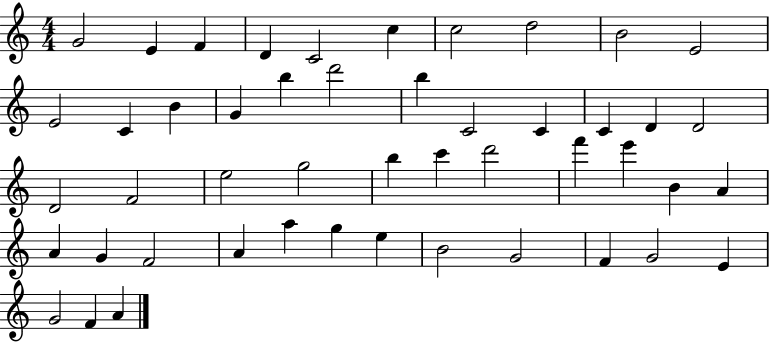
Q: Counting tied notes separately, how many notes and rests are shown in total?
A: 48